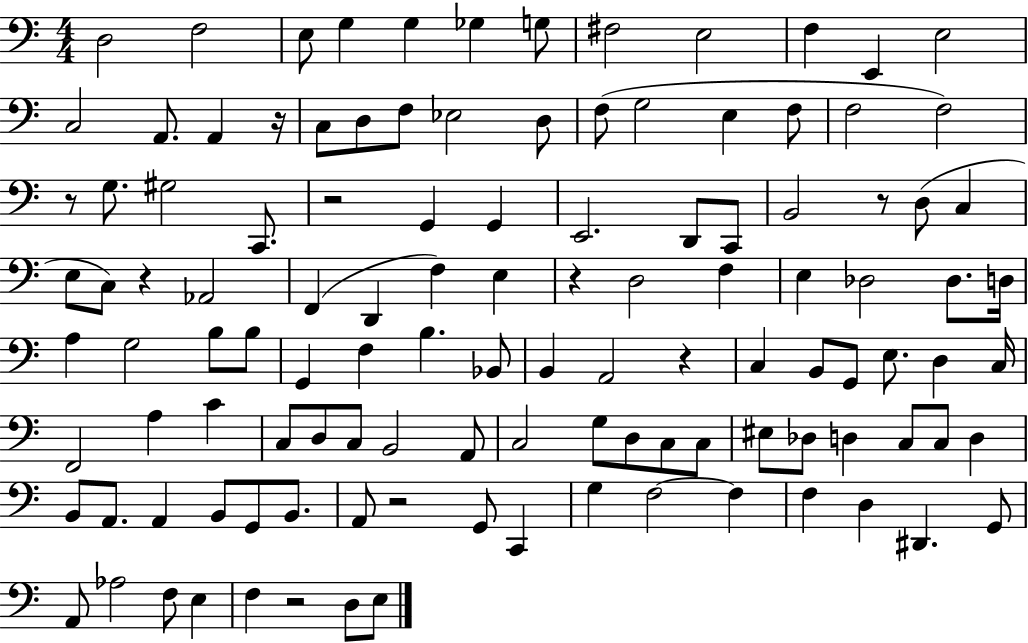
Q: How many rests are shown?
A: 9